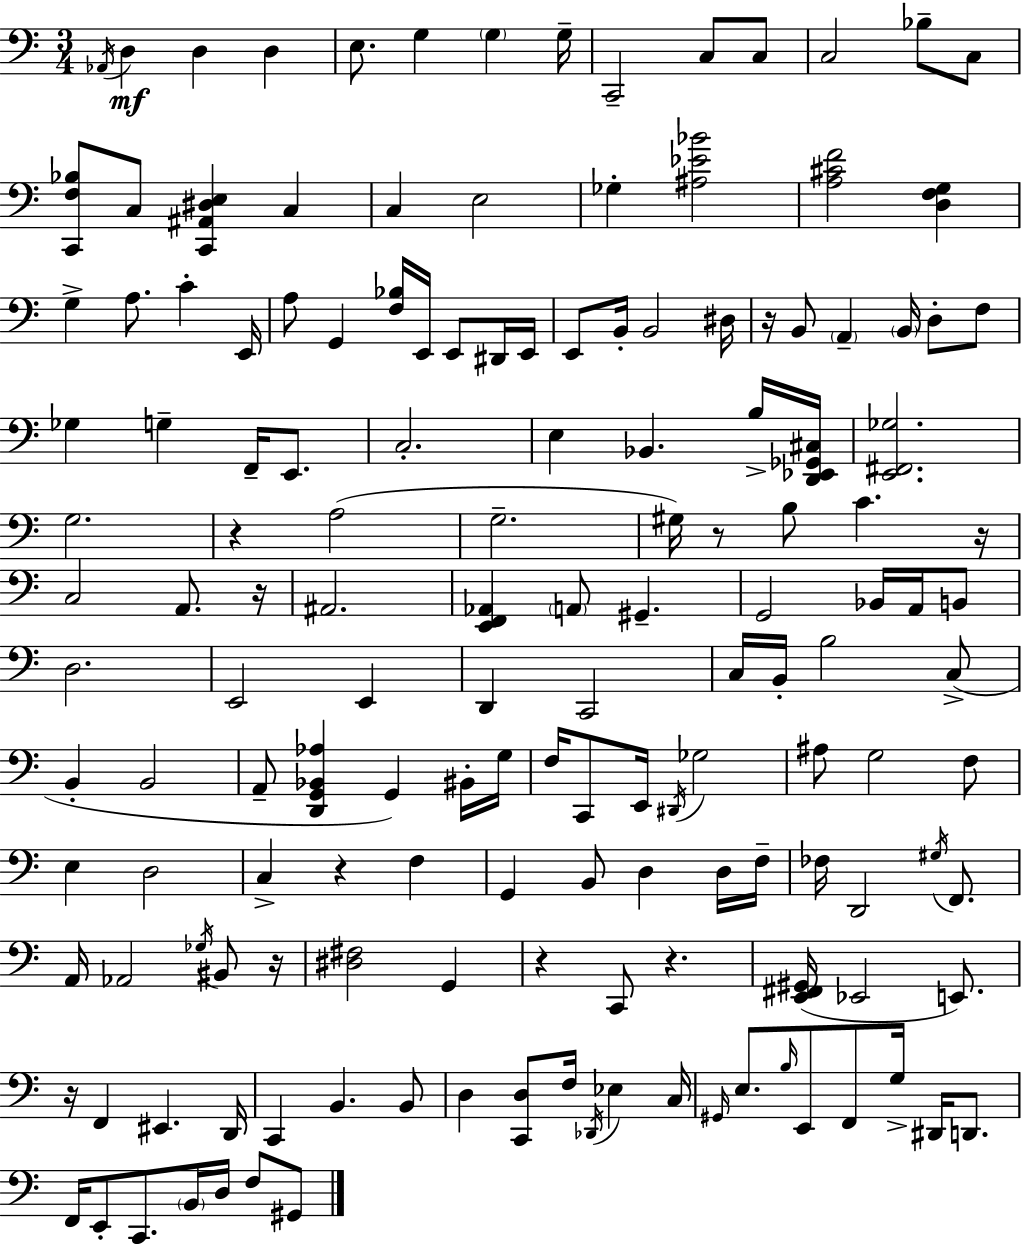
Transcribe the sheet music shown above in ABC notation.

X:1
T:
M:3/4
L:1/8
K:C clef=bass
{/_A,,/2} !mf!D,2 D,2 D,2 | E,3/2 G,2 G,2 !tenuto!G,/2 | !tenuto!C,,4 C, C, | C,4 !tenuto!_B, C, |
[C,,F,_B,] C, [C,,^A,,^D,E,]2 C,2 | C,2 E,4 | ._G,2 [^A,_E_B]4 | [A,^CF]4 [D,F,G,]2 |
!accent!G,2 A,3/2 .C2 E,,/2 | A, G,,2 [F,_B,]/2 E,,/2 E,, ^D,,/2 E,,/2 | E,, .B,,/2 B,,4 ^D,/2 | z/2 B,, !tenuto!A,,2 B,,/2 .D, F, |
_G,2 !tenuto!=G,2 !tenuto!F,,/2 E,,3/2 | .C,6 | E,2 _B,,3 !accent!=B,/2 [D,,_E,,_G,,^C,]/2 | [E,,^F,,_G,]6 |
G,6 | z2 (A,4 | !tenuto!G,6 | ^G,/2) z B, C3 z/2 |
C,4 A,,3/2 z/2 | ^A,,6 | [E,,F,,_A,,]2 =A,, !tenuto!^G,,3 | G,,4 _B,,/2 A,,/2 =B,, |
D,6 | E,,4 E,,2 | D,,2 C,,4 | C,/2 .B,,/2 B,4 (!accent!C, |
.B,,2 B,,4 | !tenuto!A,, [D,,G,,_B,,_A,]2 G,,2) .^B,,/2 G,/2 | F,/2 C,, E,,/2 {/^D,,/2} _G,4 | ^A, G,4 F, |
E,2 D,4 | !accent!C,2 z2 F,2 | G,,2 B,, D,2 D,/2 !tenuto!F,/2 | _F,/2 D,,4 {/^G,/2} =F,,3/2 |
A,,/2 _A,,4 {/_G,/2} ^B,, z/2 | [^D,^F,]4 G,,2 | z2 C,, z3 | ([E,,^F,,^G,,]/2 _E,,4 =E,,3/2) |
z/2 F,,2 ^E,,3 D,,/2 | C,,2 B,,3 B,, | D,2 [C,,D,] F,/2 {/_D,,/2} _E,2 C,/2 | {^G,,/2} E,3/2 {B,/2} E,, F,, !accent!=G,/2 ^D,,/2 =D,,3/2 |
F,,/2 .E,, C,,3/2 B,,/2 D,/2 F, ^G,, |]